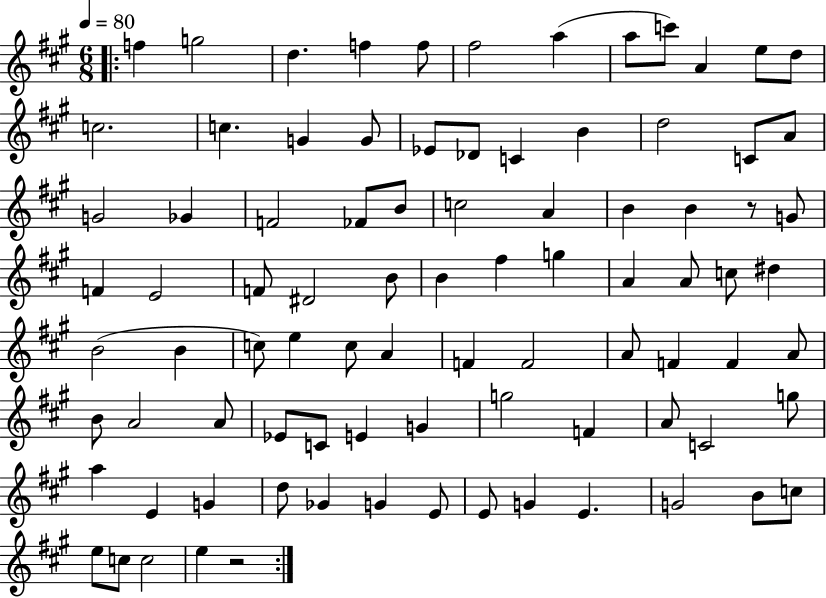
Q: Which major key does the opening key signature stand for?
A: A major